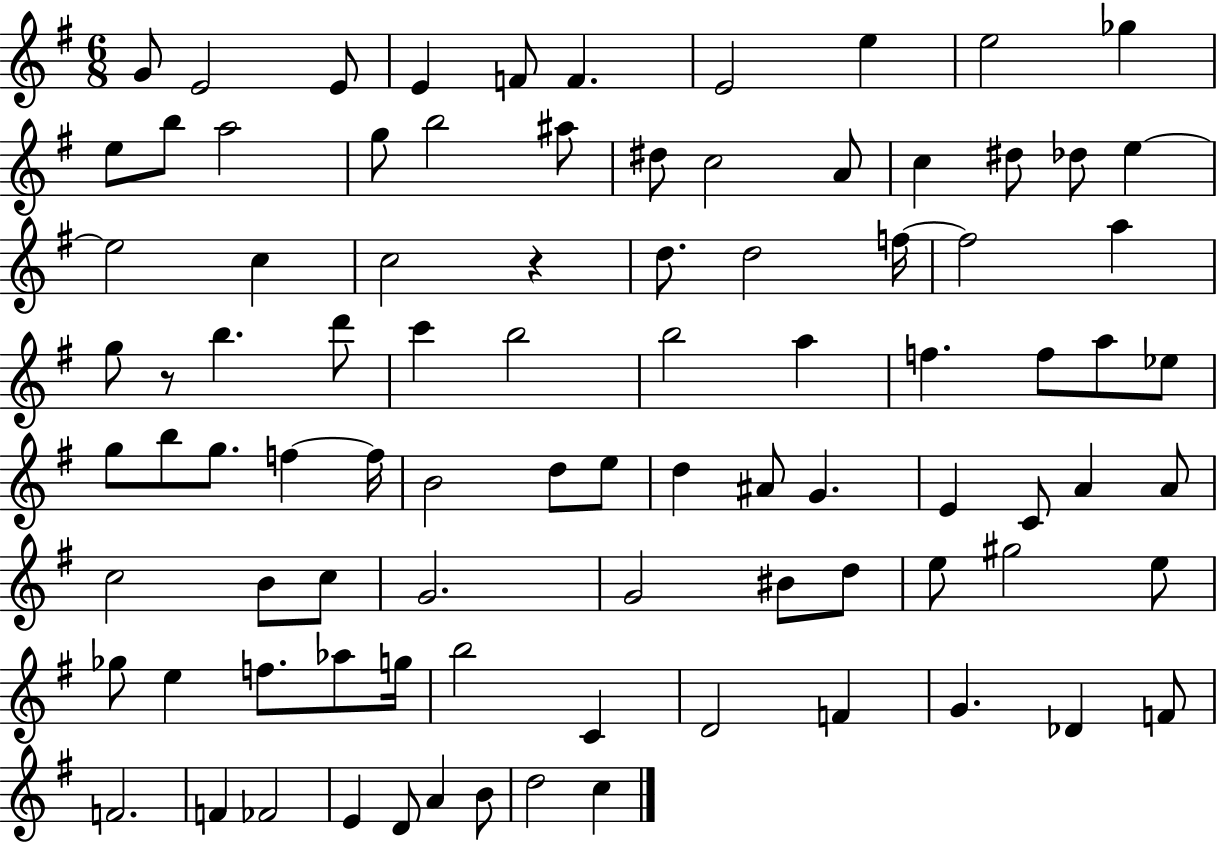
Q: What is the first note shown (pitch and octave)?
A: G4